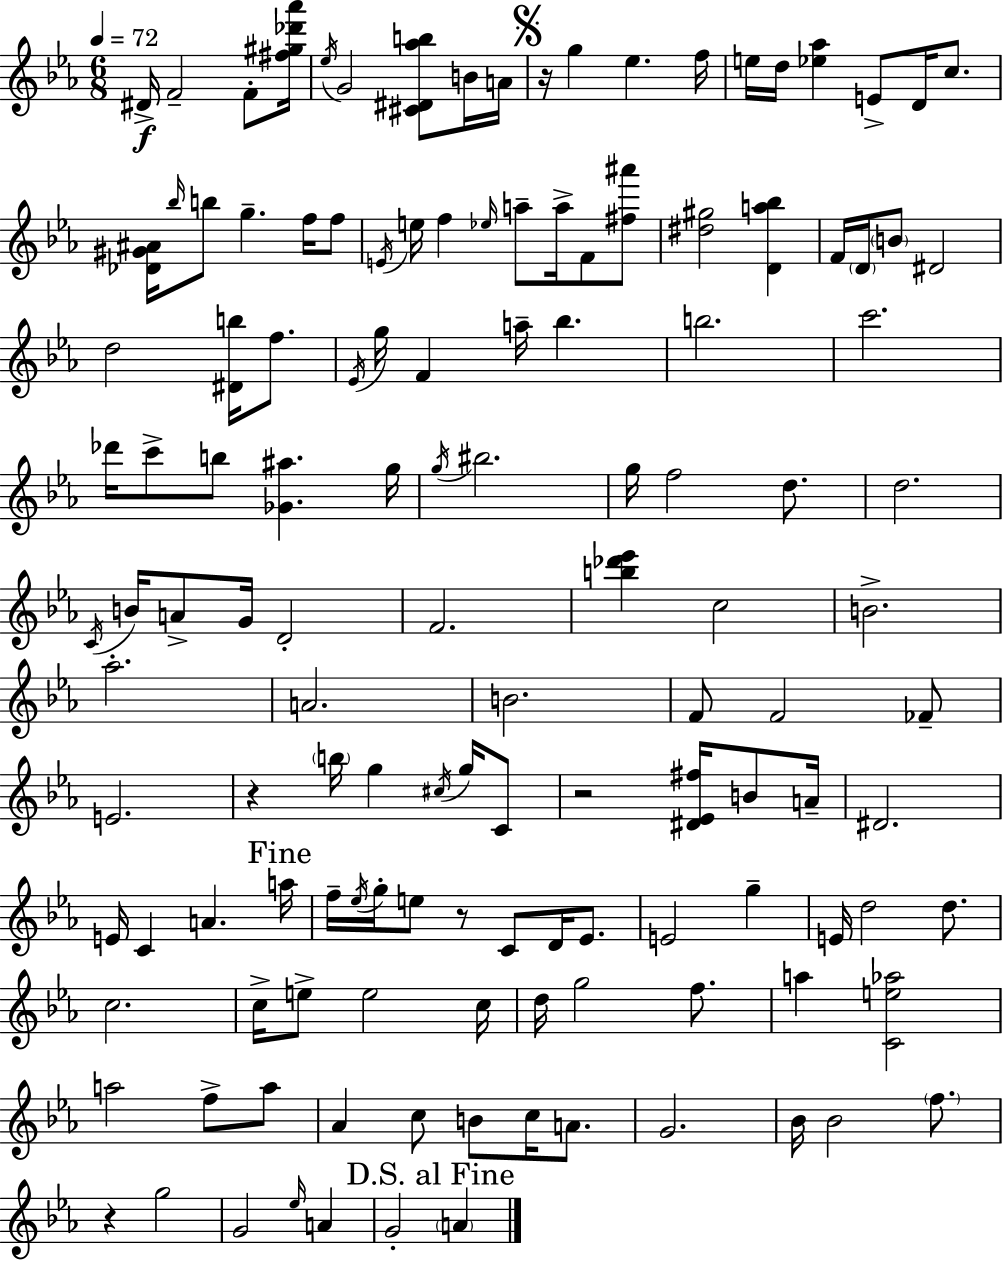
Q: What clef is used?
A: treble